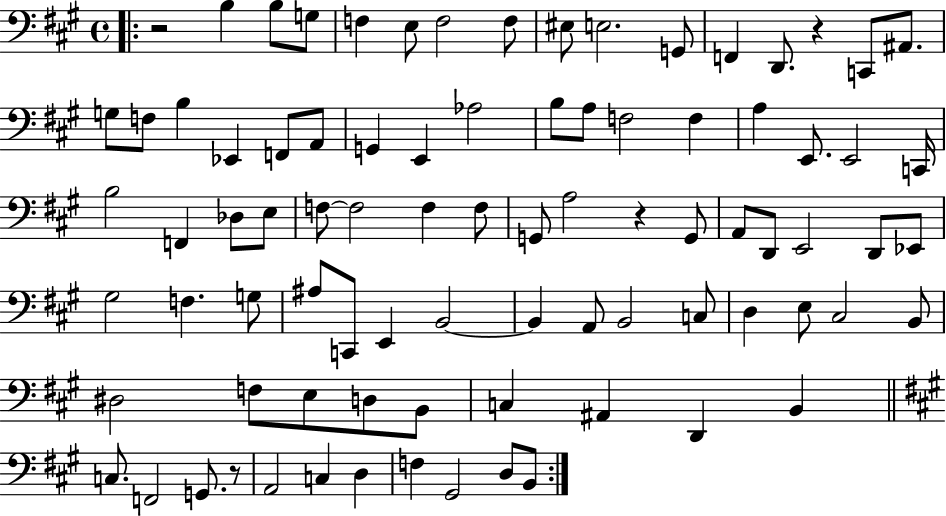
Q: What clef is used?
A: bass